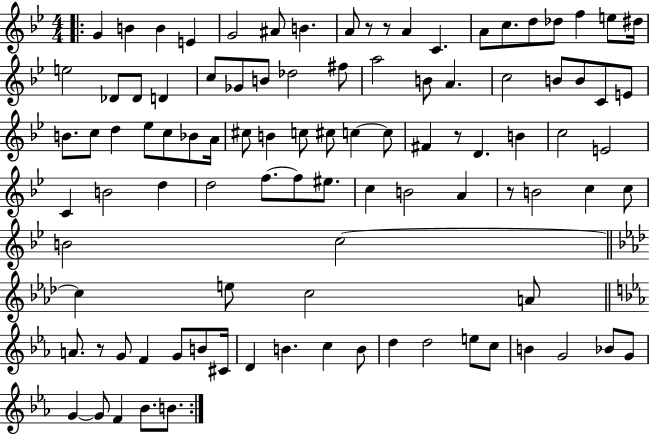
X:1
T:
M:4/4
L:1/8
K:Bb
|: G2 =B2 =B2 =E2 | G4 ^A =B3 | A z z A2 C3 | A c3/2 d _d f2 =e ^d/2 |
=e4 _D _D =D2 | c _G =B _d4 ^f | a4 =B A3 | c4 =B =B C =E |
=B3/2 c d2 e c _B A/2 | ^c =B2 =c ^c =c2- =c | ^F2 z D3 =B2 | c4 =E4 |
C2 =B4 d2 | d4 f3/2- f ^e3/2 | c2 =B4 A2 | z =B4 c2 c |
=B4 c4- ||
K:Fm
c2 =e c4 =A ||
K:Eb
=A3/2 z G F2 G =B ^C/2 | D2 =B3 c2 =B | d2 d4 =e c | =B2 G4 _B G |
G2- G F2 B3/2 =B3/2 :|